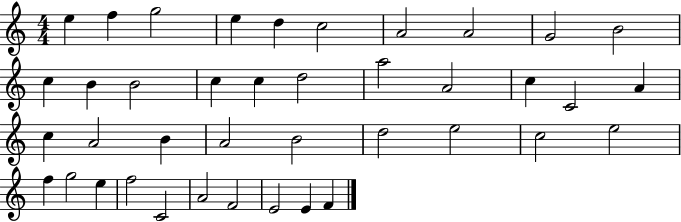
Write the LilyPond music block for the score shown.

{
  \clef treble
  \numericTimeSignature
  \time 4/4
  \key c \major
  e''4 f''4 g''2 | e''4 d''4 c''2 | a'2 a'2 | g'2 b'2 | \break c''4 b'4 b'2 | c''4 c''4 d''2 | a''2 a'2 | c''4 c'2 a'4 | \break c''4 a'2 b'4 | a'2 b'2 | d''2 e''2 | c''2 e''2 | \break f''4 g''2 e''4 | f''2 c'2 | a'2 f'2 | e'2 e'4 f'4 | \break \bar "|."
}